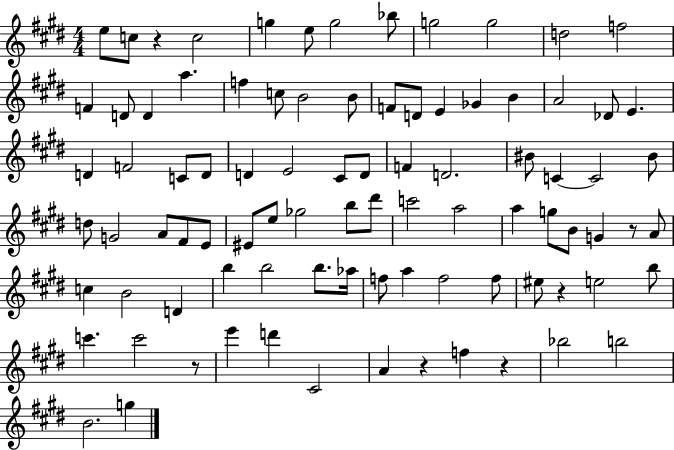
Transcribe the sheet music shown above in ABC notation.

X:1
T:
M:4/4
L:1/8
K:E
e =c z2 =c4 | =g2 e =g4 _b | =g4 =g4 | =d4 =f4 |
=F2 =D =D2 a3 | =f2 =c B4 B | =F =D E2 _G2 B2 | A4 _D E3 |
=D2 =F4 =C =D | =D2 E4 C =D | =F2 =D6 | ^B =C2- =C4 ^B |
=d =G4 A F E | ^E =e _g4 b d' | =c'4 a4 | a2 =g B =G2 z A |
=c2 B4 =D2 | b2 b4 b3/2 _a/2 | =f a2 =f4 =f | ^e z2 =e4 b |
=c'3 =c'4 z | e'2 =d'2 C4 | A2 z2 =f2 z2 | _b4 =b4 |
B6 =g2 |]